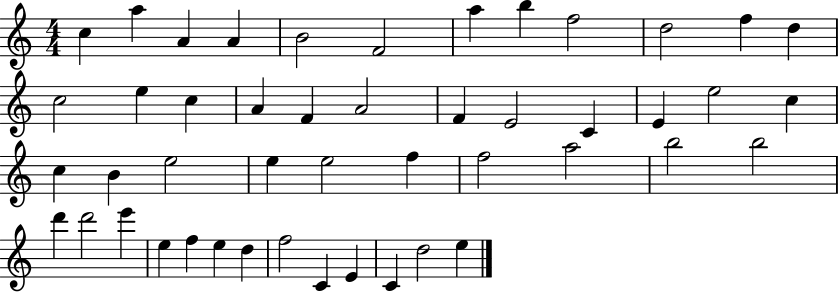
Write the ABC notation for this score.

X:1
T:
M:4/4
L:1/8
K:C
c2 a2 A2 A2 | B4 F4 | a2 b2 f4 | d4 f2 d2 |
c4 e2 c2 | A2 F2 A4 | F2 E4 C2 | E2 e4 c2 |
c2 B2 e4 | e2 e4 f2 | f4 a4 | b4 b4 |
d'2 d'4 e'2 | e2 f2 e2 d2 | f4 C2 E2 | C2 d4 e2 |]